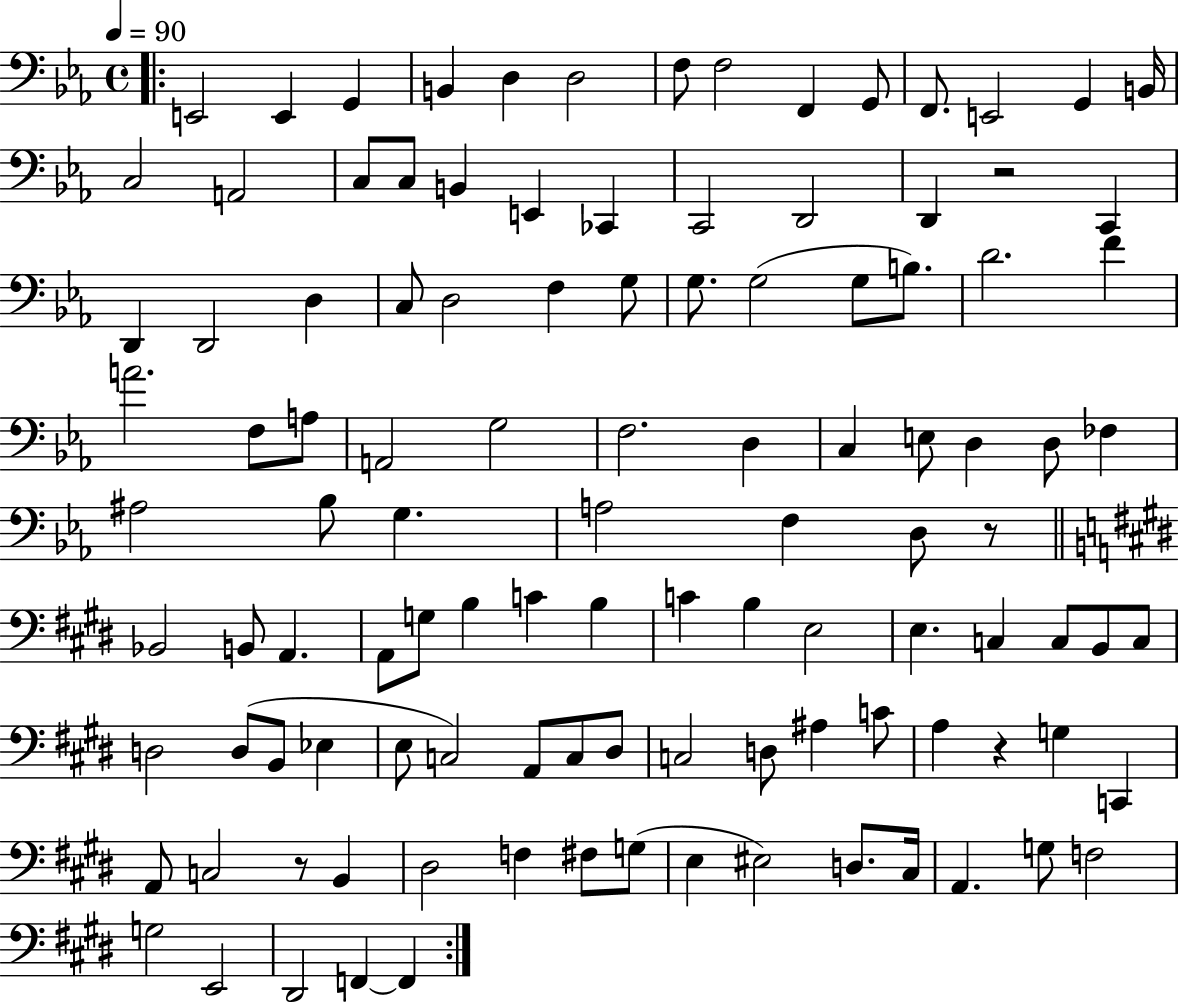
X:1
T:
M:C
L:1/8
Q:1/4=90
K:Eb clef=bass
|: =E,,4 =E,,2 G,,2 | =B,,2 D,2 D,4 | F, F,4 F,,2 G,, | F,,3/2 =E,,4 G,,2 =B,,/2 |
C,4 =A,,4 | C, C, =B,,2 =E,,2 _C,,2 | C,,4 D,,4 | D,,2 z4 C,,2 |
D,,2 D,,4 D,2 | C, D,4 F,2 G, | G,3/2 (G,4 G, =B,3/2) | D6 F2 |
=A6 F, =A, | =A,,4 G,4 | F,6 D,2 | C,2 =E, D,2 D, _F,2 |
^A,4 B, G,3 | =A,4 F,2 D, z ||
K:E clef=bass
_B,,4 =B,, A,,3 | A,, =G, B,2 =C2 B,2 | =C2 B,2 E,4 | E,3 =C,2 =C, B,, =C, |
=D,4 (=D, B,, _E,2 | E, =C,4) A,, =C, D, | =C,4 =D, ^A,2 =C | A,2 z2 =G,2 =C,,2 |
A,, =C,4 z B,,2 | D,4 =F,2 ^F, (=G, | E,2 ^E,4) =D,3/2 C,/2 | A,,3 =G, =F,4 |
=G,4 E,,4 | D,,4 =F,,2- =F,,2 :|